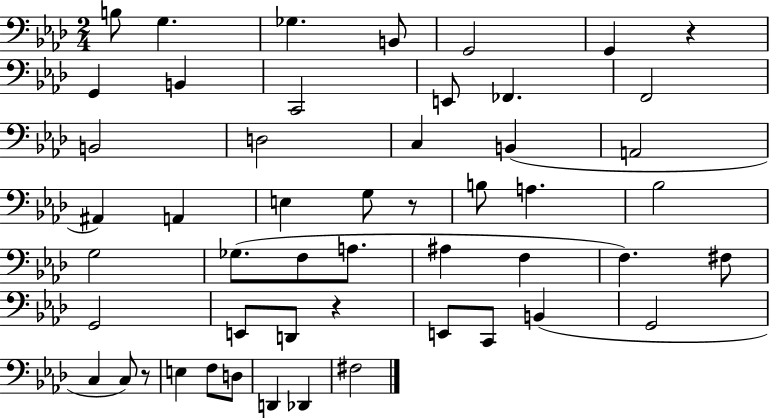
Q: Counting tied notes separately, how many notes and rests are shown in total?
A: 51